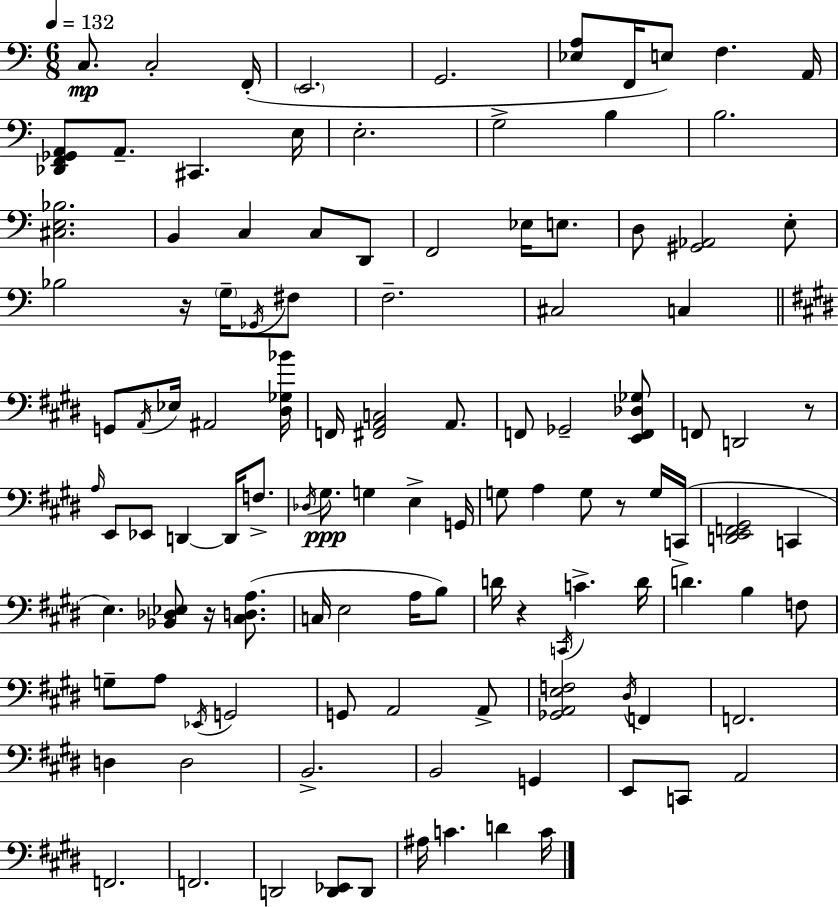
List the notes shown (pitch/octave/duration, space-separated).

C3/e. C3/h F2/s E2/h. G2/h. [Eb3,A3]/e F2/s E3/e F3/q. A2/s [Db2,F2,Gb2,A2]/e A2/e. C#2/q. E3/s E3/h. G3/h B3/q B3/h. [C#3,E3,Bb3]/h. B2/q C3/q C3/e D2/e F2/h Eb3/s E3/e. D3/e [G#2,Ab2]/h E3/e Bb3/h R/s G3/s {Gb2/s} F#3/e F3/h. C#3/h C3/q G2/e {A2/s} Eb3/s A#2/h [D#3,Gb3,Bb4]/s F2/s [F#2,A2,C3]/h A2/e. F2/e Gb2/h [E2,F2,Db3,Gb3]/e F2/e D2/h R/e {A3/s} E2/e Eb2/e D2/q D2/s F3/e. {Db3/s} G#3/e. G3/q E3/q G2/s G3/e A3/q G3/e R/e G3/s C2/s [D2,E2,F2,G#2]/h C2/q E3/q. [Bb2,Db3,Eb3]/e R/s [C#3,D3,A3]/e. C3/s E3/h A3/s B3/e D4/s R/q {C2/s} C4/q. D4/s D4/q. B3/q F3/e G3/e A3/e {Eb2/s} G2/h G2/e A2/h A2/e [Gb2,A2,E3,F3]/h {D#3/s} F2/q F2/h. D3/q D3/h B2/h. B2/h G2/q E2/e C2/e A2/h F2/h. F2/h. D2/h [D2,Eb2]/e D2/e A#3/s C4/q. D4/q C4/s